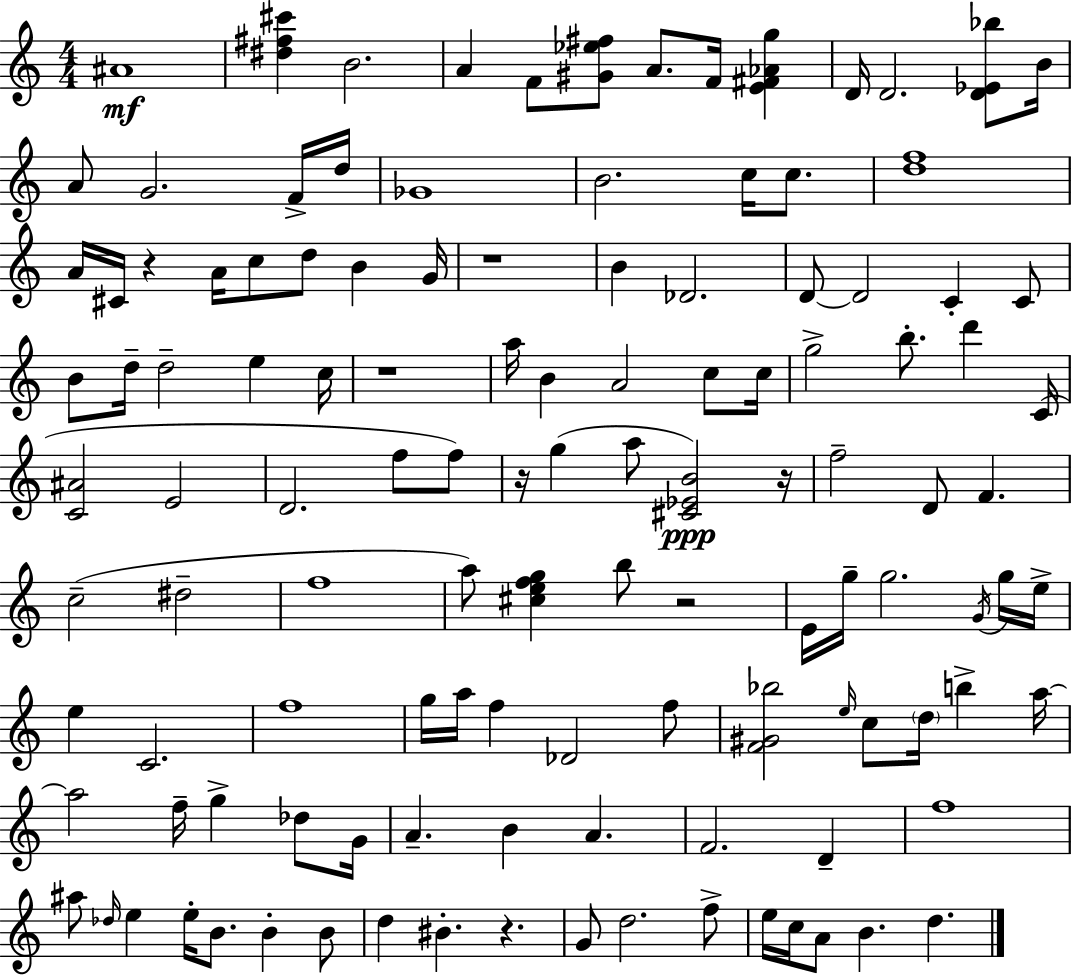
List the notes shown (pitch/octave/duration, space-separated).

A#4/w [D#5,F#5,C#6]/q B4/h. A4/q F4/e [G#4,Eb5,F#5]/e A4/e. F4/s [E4,F#4,Ab4,G5]/q D4/s D4/h. [D4,Eb4,Bb5]/e B4/s A4/e G4/h. F4/s D5/s Gb4/w B4/h. C5/s C5/e. [D5,F5]/w A4/s C#4/s R/q A4/s C5/e D5/e B4/q G4/s R/w B4/q Db4/h. D4/e D4/h C4/q C4/e B4/e D5/s D5/h E5/q C5/s R/w A5/s B4/q A4/h C5/e C5/s G5/h B5/e. D6/q C4/s [C4,A#4]/h E4/h D4/h. F5/e F5/e R/s G5/q A5/e [C#4,Eb4,B4]/h R/s F5/h D4/e F4/q. C5/h D#5/h F5/w A5/e [C#5,E5,F5,G5]/q B5/e R/h E4/s G5/s G5/h. {G4/s} G5/s E5/s E5/q C4/h. F5/w G5/s A5/s F5/q Db4/h F5/e [F4,G#4,Bb5]/h {E5/s} C5/e D5/s B5/q A5/s A5/h F5/s G5/q Db5/e G4/s A4/q. B4/q A4/q. F4/h. D4/q F5/w A#5/e {Db5/s} E5/q E5/s B4/e. B4/q B4/e D5/q B#4/q. R/q. G4/e D5/h. F5/e E5/s C5/s A4/e B4/q. D5/q.